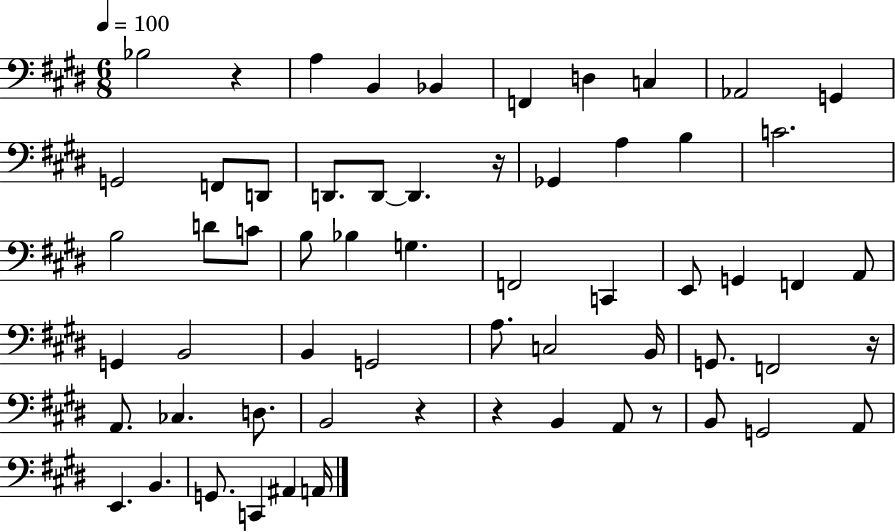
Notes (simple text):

Bb3/h R/q A3/q B2/q Bb2/q F2/q D3/q C3/q Ab2/h G2/q G2/h F2/e D2/e D2/e. D2/e D2/q. R/s Gb2/q A3/q B3/q C4/h. B3/h D4/e C4/e B3/e Bb3/q G3/q. F2/h C2/q E2/e G2/q F2/q A2/e G2/q B2/h B2/q G2/h A3/e. C3/h B2/s G2/e. F2/h R/s A2/e. Cb3/q. D3/e. B2/h R/q R/q B2/q A2/e R/e B2/e G2/h A2/e E2/q. B2/q. G2/e. C2/q A#2/q A2/s